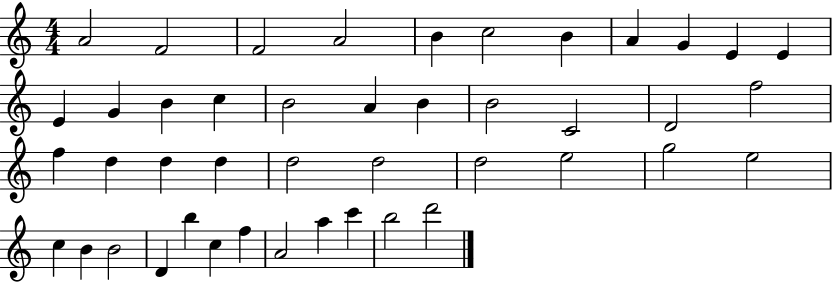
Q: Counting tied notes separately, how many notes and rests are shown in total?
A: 44